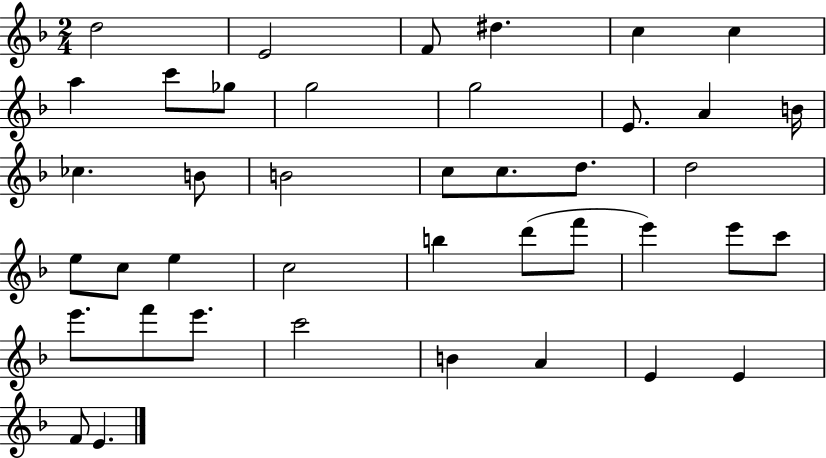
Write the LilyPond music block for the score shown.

{
  \clef treble
  \numericTimeSignature
  \time 2/4
  \key f \major
  d''2 | e'2 | f'8 dis''4. | c''4 c''4 | \break a''4 c'''8 ges''8 | g''2 | g''2 | e'8. a'4 b'16 | \break ces''4. b'8 | b'2 | c''8 c''8. d''8. | d''2 | \break e''8 c''8 e''4 | c''2 | b''4 d'''8( f'''8 | e'''4) e'''8 c'''8 | \break e'''8. f'''8 e'''8. | c'''2 | b'4 a'4 | e'4 e'4 | \break f'8 e'4. | \bar "|."
}